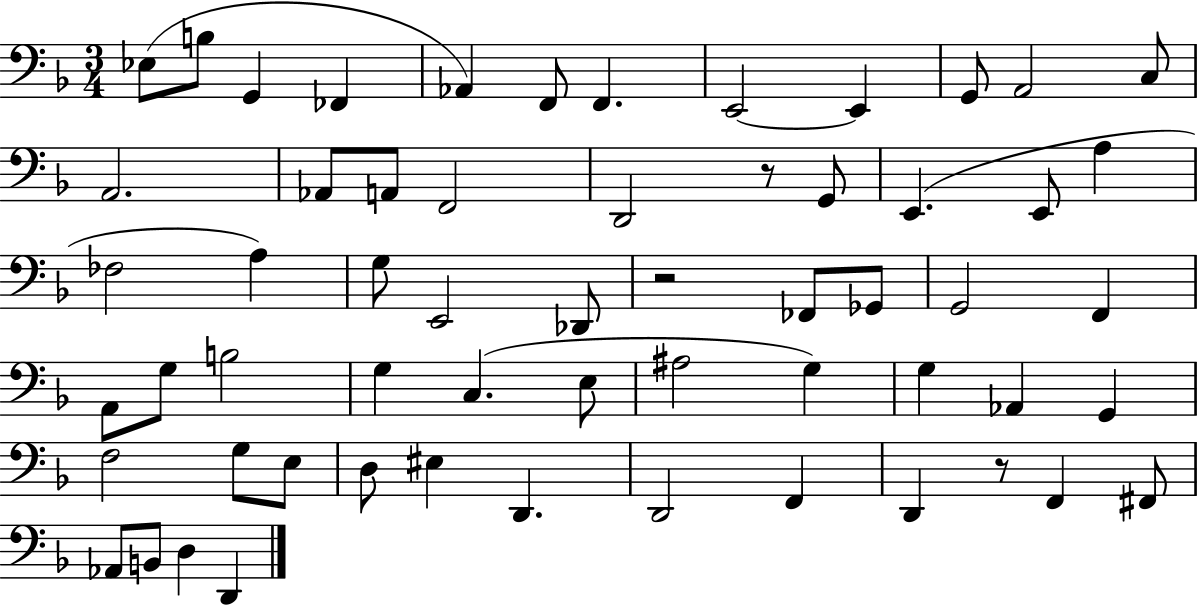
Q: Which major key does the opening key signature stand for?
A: F major